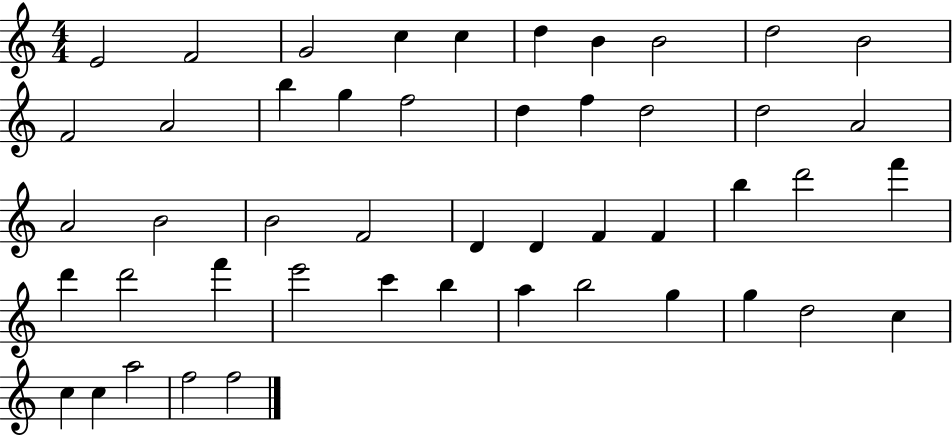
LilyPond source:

{
  \clef treble
  \numericTimeSignature
  \time 4/4
  \key c \major
  e'2 f'2 | g'2 c''4 c''4 | d''4 b'4 b'2 | d''2 b'2 | \break f'2 a'2 | b''4 g''4 f''2 | d''4 f''4 d''2 | d''2 a'2 | \break a'2 b'2 | b'2 f'2 | d'4 d'4 f'4 f'4 | b''4 d'''2 f'''4 | \break d'''4 d'''2 f'''4 | e'''2 c'''4 b''4 | a''4 b''2 g''4 | g''4 d''2 c''4 | \break c''4 c''4 a''2 | f''2 f''2 | \bar "|."
}